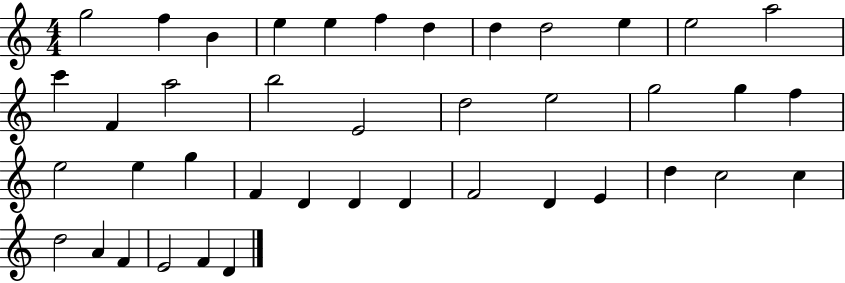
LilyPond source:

{
  \clef treble
  \numericTimeSignature
  \time 4/4
  \key c \major
  g''2 f''4 b'4 | e''4 e''4 f''4 d''4 | d''4 d''2 e''4 | e''2 a''2 | \break c'''4 f'4 a''2 | b''2 e'2 | d''2 e''2 | g''2 g''4 f''4 | \break e''2 e''4 g''4 | f'4 d'4 d'4 d'4 | f'2 d'4 e'4 | d''4 c''2 c''4 | \break d''2 a'4 f'4 | e'2 f'4 d'4 | \bar "|."
}